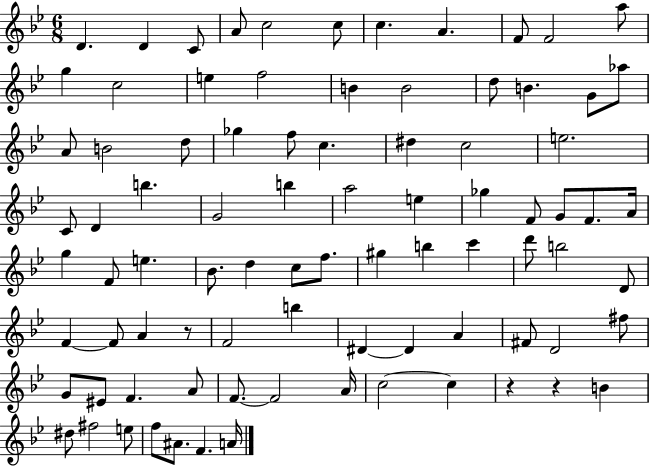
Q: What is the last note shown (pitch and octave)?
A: A4